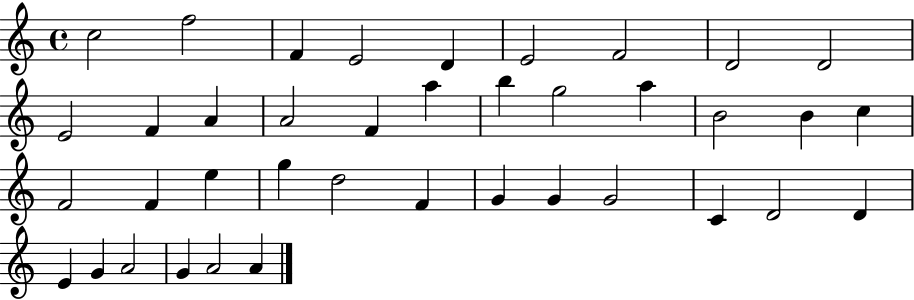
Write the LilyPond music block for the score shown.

{
  \clef treble
  \time 4/4
  \defaultTimeSignature
  \key c \major
  c''2 f''2 | f'4 e'2 d'4 | e'2 f'2 | d'2 d'2 | \break e'2 f'4 a'4 | a'2 f'4 a''4 | b''4 g''2 a''4 | b'2 b'4 c''4 | \break f'2 f'4 e''4 | g''4 d''2 f'4 | g'4 g'4 g'2 | c'4 d'2 d'4 | \break e'4 g'4 a'2 | g'4 a'2 a'4 | \bar "|."
}